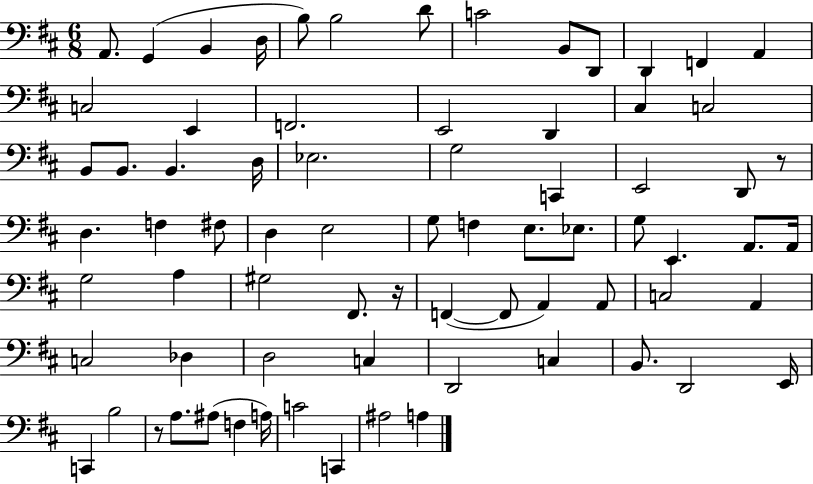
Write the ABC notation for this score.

X:1
T:
M:6/8
L:1/8
K:D clef=bass
A,,3/2 (G,,2 B,,2 D,/2 | B,) B,4 D | =C4 B,, D,, | D,,2 =F,,2 A,,2 |
=C,4 E,,2 | =F,,6 | E,,4 D,,2 | C,2 =C,4 |
B,, B,,3/2 B,,3 D,/2 | _E,6 | G,4 =C,,2 | E,,4 D,, z |
D,3 =F,2 ^F, | D,2 E,4 | G, =F,2 E,3/2 _E,3/2 | G, E,,3 A,,3/2 A,,/2 |
G,4 A,2 | ^G,4 F,,3/2 z/2 | (=F,,2- =F,, A,,2) A,, | =C,4 A,,2 |
=C,4 _D,2 | D,4 =C,2 | D,,4 =C,2 | B,,3/2 D,,4 E,,/2 |
=C,,2 B,4 | z A,3/2 (^A, =F,2 =A,/2) | =C4 =C,,2 | ^A,4 =A,2 |]